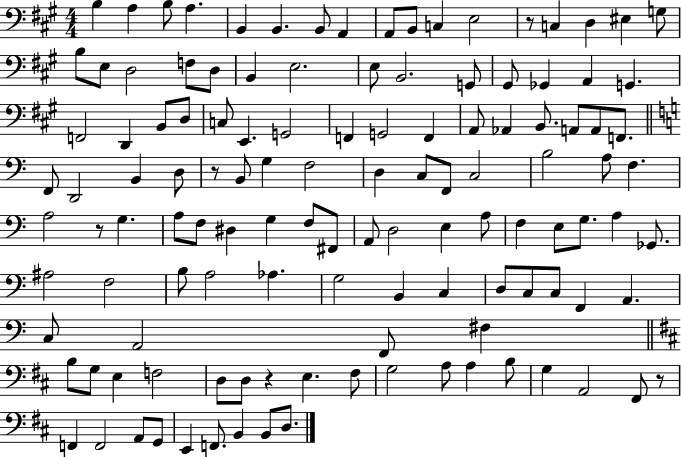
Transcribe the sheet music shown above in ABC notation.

X:1
T:
M:4/4
L:1/8
K:A clef=bass
B,2 A,2 B, A,3 | B,,2 B,,3 B,, A,,2 | A,, B,, =C,2 E,4 | z =C,2 D,2 ^E,2 =G, |
B, E, D,4 =F, D, | B,,2 E,6 | E, B,,6 =G,, | G,, _G,,2 A,,2 =G,,3 |
=F,,4 D,,2 B,, D, | =C, E,,3 =G,,4 | =F,,2 =G,,4 =F,,2 | A,, _A,,2 B,,3/2 =A,, =A,, =F,,3/2 ||
K:C clef=bass
F,, D,,4 B,,2 D, | z B,, G,2 F,4 | D,2 C, F,, C,4 | B,4 A, F,3 |
A,4 z G,3 | A, F, ^D,2 G,2 F, ^F,, | A,, D,4 E,2 A, | F,2 E, G,3/2 A,2 _G,,3/2 |
^A,4 F,4 | B, A,4 _A,3 | G,4 B,,2 C,2 | D, C, C, F,,2 A,,3 |
C, A,,4 F,, ^F,2 ||
K:D clef=bass
B, G, E,2 =F,4 | D, D, z2 E,3 F, | G,4 A, A,2 B, | G,2 A,,4 F,, z |
=F,,2 =F,,4 A,, G,, | E,,2 =F,,3/2 B,,2 B,, D,3/2 |]